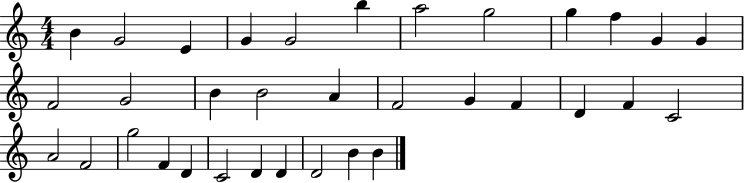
{
  \clef treble
  \numericTimeSignature
  \time 4/4
  \key c \major
  b'4 g'2 e'4 | g'4 g'2 b''4 | a''2 g''2 | g''4 f''4 g'4 g'4 | \break f'2 g'2 | b'4 b'2 a'4 | f'2 g'4 f'4 | d'4 f'4 c'2 | \break a'2 f'2 | g''2 f'4 d'4 | c'2 d'4 d'4 | d'2 b'4 b'4 | \break \bar "|."
}